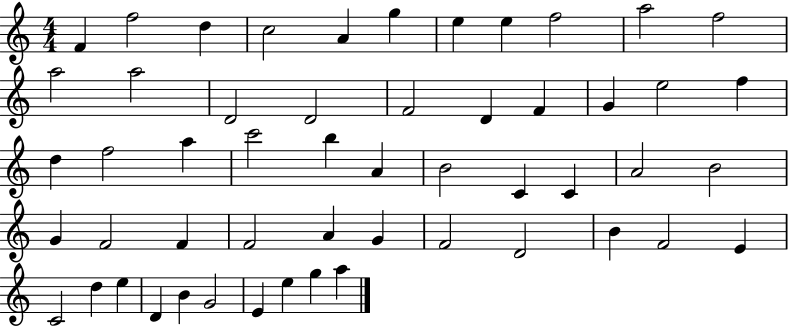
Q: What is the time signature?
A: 4/4